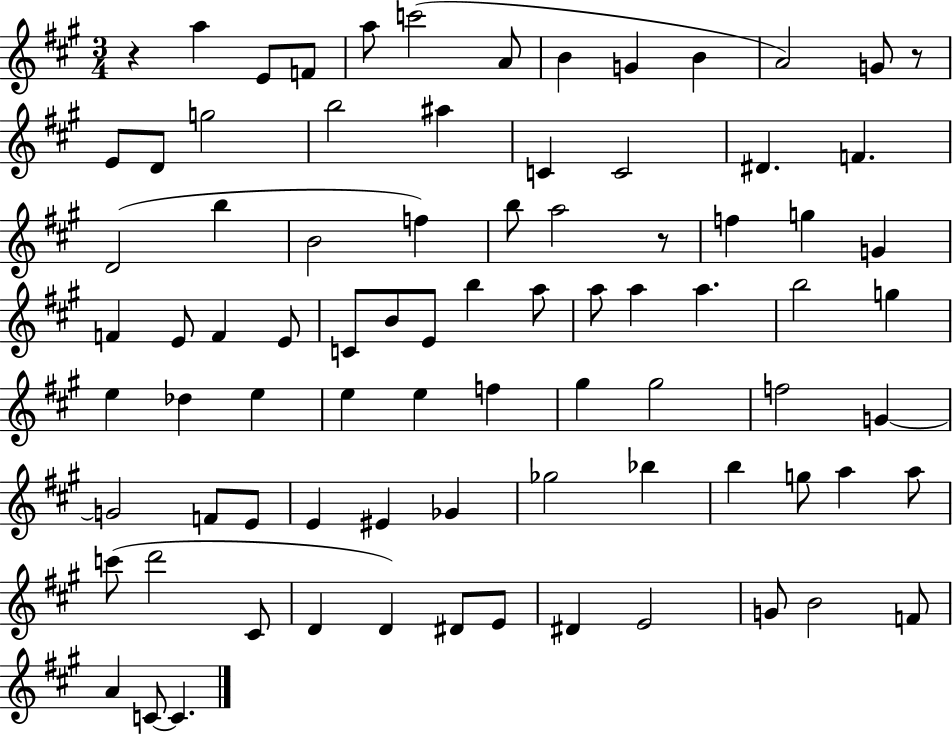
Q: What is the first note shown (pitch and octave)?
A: A5